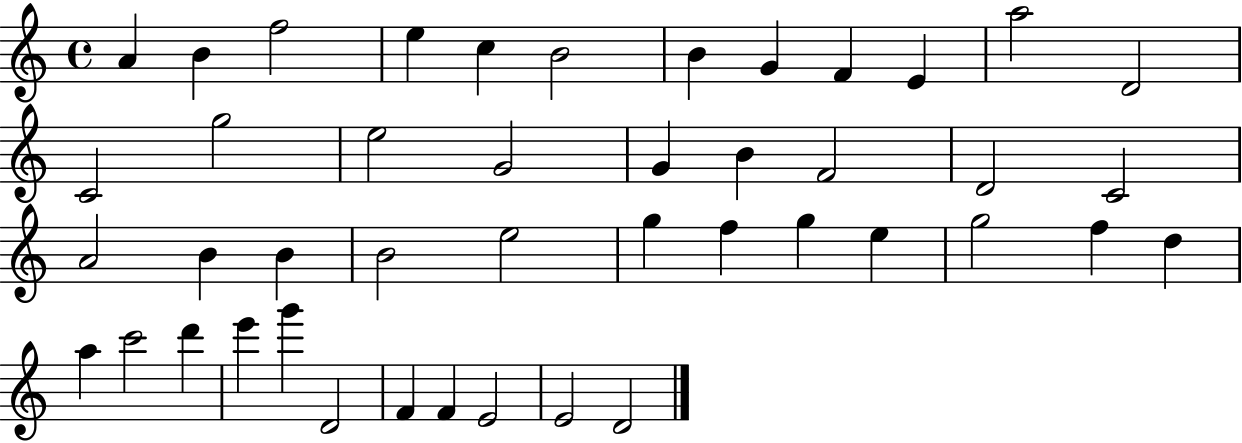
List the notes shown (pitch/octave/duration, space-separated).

A4/q B4/q F5/h E5/q C5/q B4/h B4/q G4/q F4/q E4/q A5/h D4/h C4/h G5/h E5/h G4/h G4/q B4/q F4/h D4/h C4/h A4/h B4/q B4/q B4/h E5/h G5/q F5/q G5/q E5/q G5/h F5/q D5/q A5/q C6/h D6/q E6/q G6/q D4/h F4/q F4/q E4/h E4/h D4/h